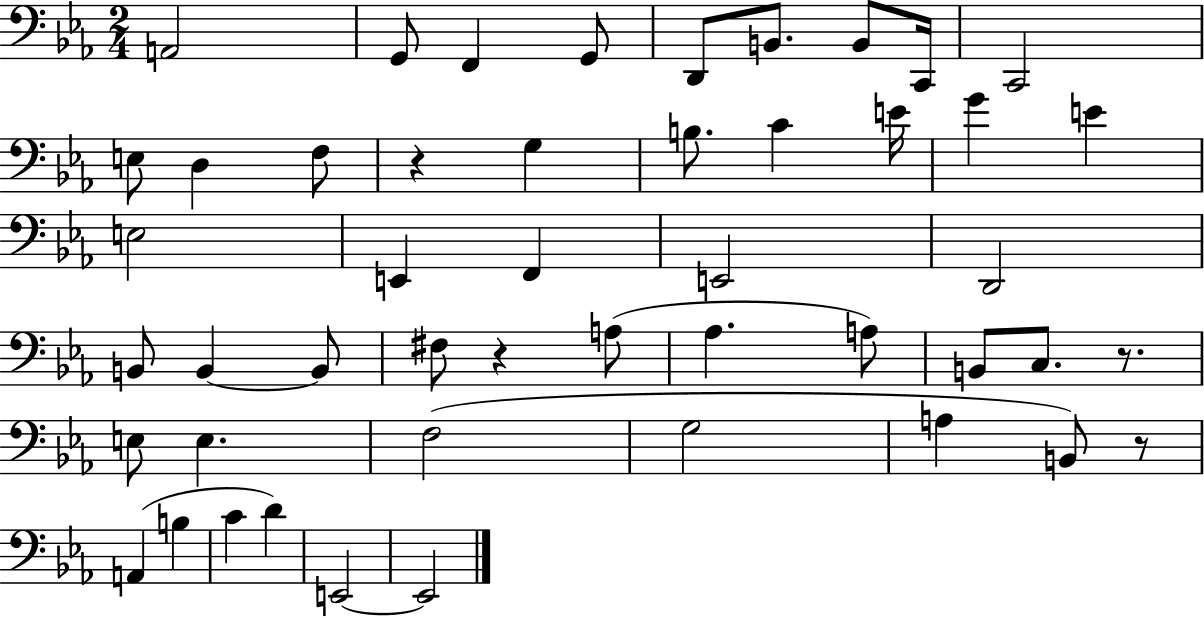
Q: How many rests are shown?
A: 4